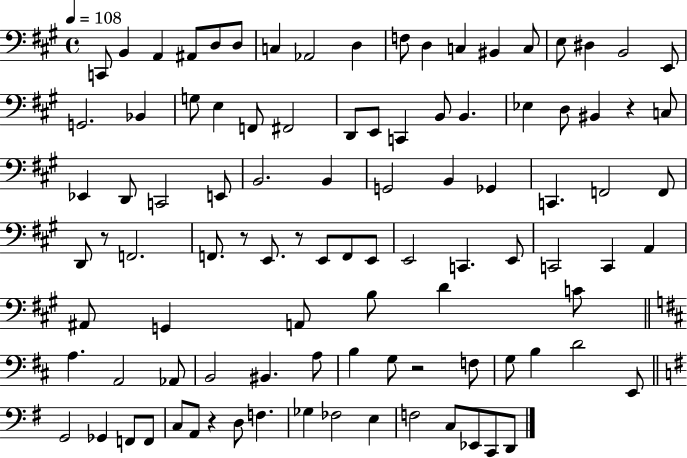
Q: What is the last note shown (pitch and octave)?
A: D2